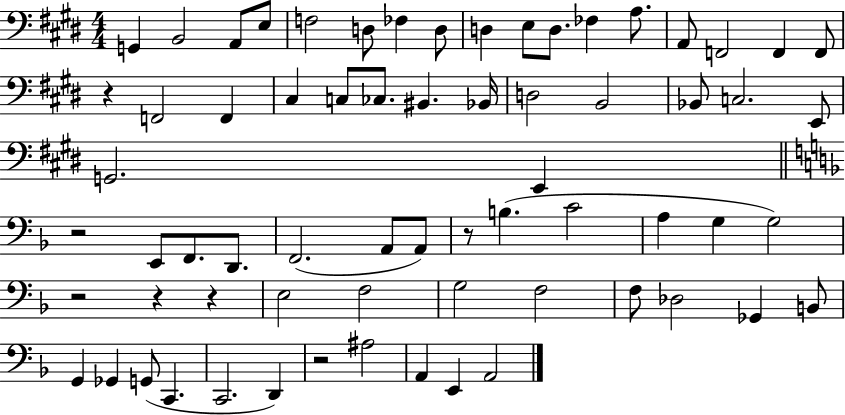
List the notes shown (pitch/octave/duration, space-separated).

G2/q B2/h A2/e E3/e F3/h D3/e Fb3/q D3/e D3/q E3/e D3/e. Fb3/q A3/e. A2/e F2/h F2/q F2/e R/q F2/h F2/q C#3/q C3/e Cb3/e. B#2/q. Bb2/s D3/h B2/h Bb2/e C3/h. E2/e G2/h. E2/q R/h E2/e F2/e. D2/e. F2/h. A2/e A2/e R/e B3/q. C4/h A3/q G3/q G3/h R/h R/q R/q E3/h F3/h G3/h F3/h F3/e Db3/h Gb2/q B2/e G2/q Gb2/q G2/e C2/q. C2/h. D2/q R/h A#3/h A2/q E2/q A2/h